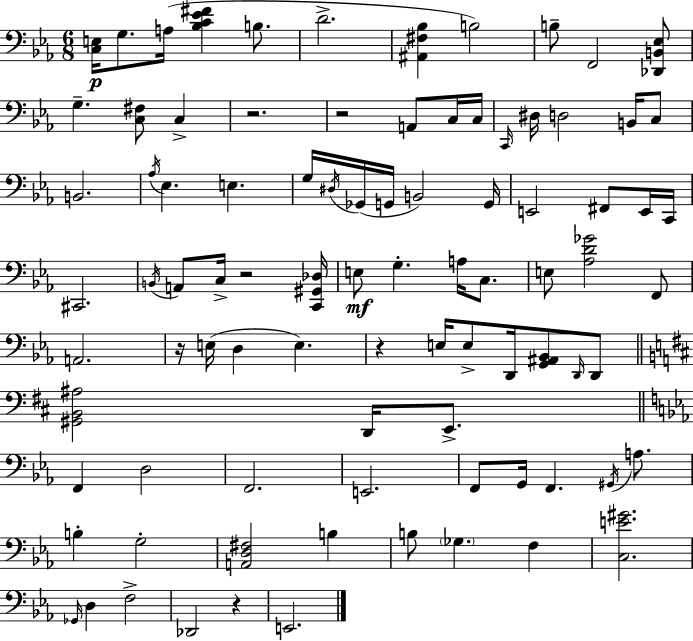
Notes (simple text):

[C3,E3]/s G3/e. A3/s [Bb3,C4,Eb4,F#4]/q B3/e. D4/h. [A#2,F#3,Bb3]/q B3/h B3/e F2/h [Db2,B2,Eb3]/e G3/q. [C3,F#3]/e C3/q R/h. R/h A2/e C3/s C3/s {C2/s} D#3/s D3/h B2/s C3/e B2/h. {Ab3/s} Eb3/q. E3/q. G3/s {D#3/s} Gb2/s G2/s B2/h G2/s E2/h F#2/e E2/s C2/s C#2/h. {B2/s} A2/e C3/s R/h [C2,G#2,Db3]/s E3/e G3/q. A3/s C3/e. E3/e [Ab3,D4,Gb4]/h F2/e A2/h. R/s E3/s D3/q E3/q. R/q E3/s E3/e D2/s [G2,A#2,Bb2]/e {D2/s} D2/e [G#2,B2,A#3]/h D2/s E2/e. F2/q D3/h F2/h. E2/h. F2/e G2/s F2/q. {G#2/s} A3/e. B3/q G3/h [A2,D3,F#3]/h B3/q B3/e Gb3/q. F3/q [C3,E4,G#4]/h. {Gb2/s} D3/q F3/h Db2/h R/q E2/h.